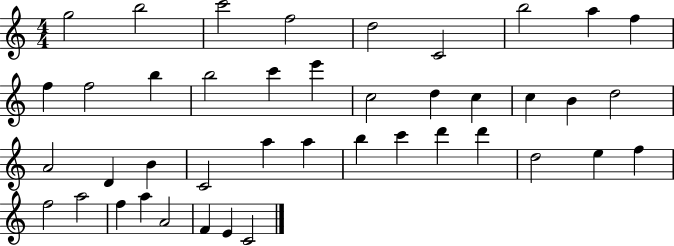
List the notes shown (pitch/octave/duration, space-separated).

G5/h B5/h C6/h F5/h D5/h C4/h B5/h A5/q F5/q F5/q F5/h B5/q B5/h C6/q E6/q C5/h D5/q C5/q C5/q B4/q D5/h A4/h D4/q B4/q C4/h A5/q A5/q B5/q C6/q D6/q D6/q D5/h E5/q F5/q F5/h A5/h F5/q A5/q A4/h F4/q E4/q C4/h